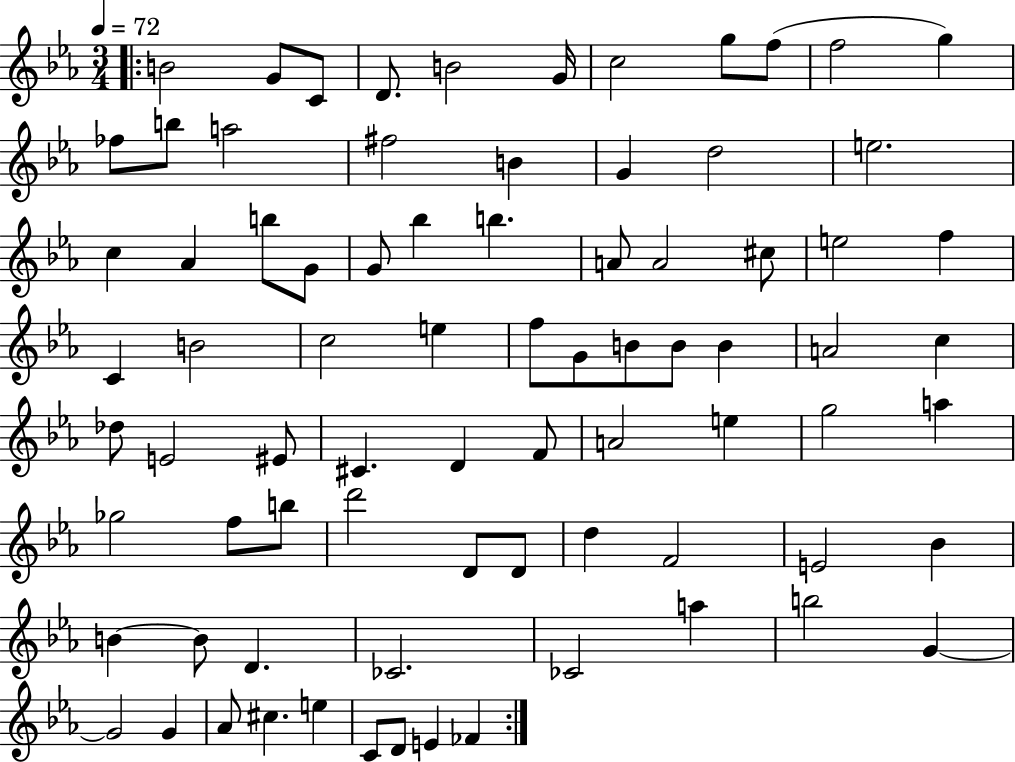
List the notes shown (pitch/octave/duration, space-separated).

B4/h G4/e C4/e D4/e. B4/h G4/s C5/h G5/e F5/e F5/h G5/q Fb5/e B5/e A5/h F#5/h B4/q G4/q D5/h E5/h. C5/q Ab4/q B5/e G4/e G4/e Bb5/q B5/q. A4/e A4/h C#5/e E5/h F5/q C4/q B4/h C5/h E5/q F5/e G4/e B4/e B4/e B4/q A4/h C5/q Db5/e E4/h E#4/e C#4/q. D4/q F4/e A4/h E5/q G5/h A5/q Gb5/h F5/e B5/e D6/h D4/e D4/e D5/q F4/h E4/h Bb4/q B4/q B4/e D4/q. Cb4/h. Cb4/h A5/q B5/h G4/q G4/h G4/q Ab4/e C#5/q. E5/q C4/e D4/e E4/q Fb4/q